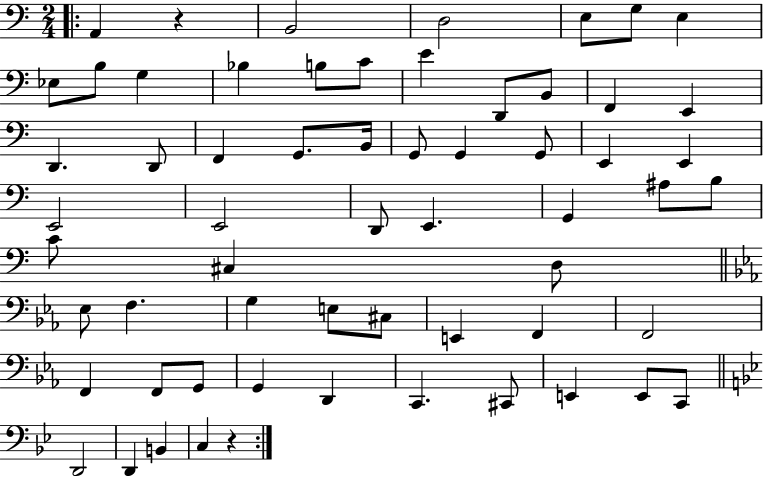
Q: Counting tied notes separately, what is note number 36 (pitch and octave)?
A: C#3